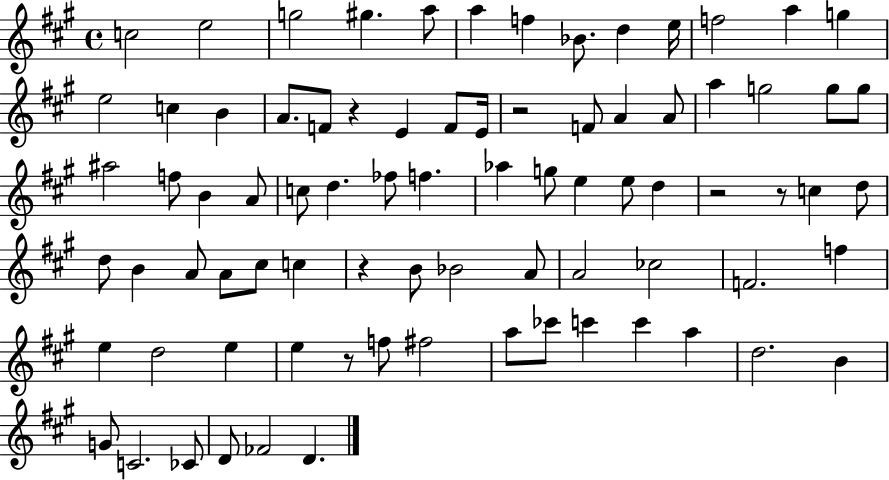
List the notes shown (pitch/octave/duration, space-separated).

C5/h E5/h G5/h G#5/q. A5/e A5/q F5/q Bb4/e. D5/q E5/s F5/h A5/q G5/q E5/h C5/q B4/q A4/e. F4/e R/q E4/q F4/e E4/s R/h F4/e A4/q A4/e A5/q G5/h G5/e G5/e A#5/h F5/e B4/q A4/e C5/e D5/q. Fb5/e F5/q. Ab5/q G5/e E5/q E5/e D5/q R/h R/e C5/q D5/e D5/e B4/q A4/e A4/e C#5/e C5/q R/q B4/e Bb4/h A4/e A4/h Cb5/h F4/h. F5/q E5/q D5/h E5/q E5/q R/e F5/e F#5/h A5/e Cb6/e C6/q C6/q A5/q D5/h. B4/q G4/e C4/h. Cb4/e D4/e Fb4/h D4/q.